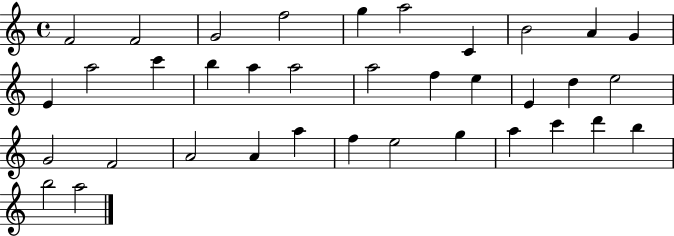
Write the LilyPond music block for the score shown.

{
  \clef treble
  \time 4/4
  \defaultTimeSignature
  \key c \major
  f'2 f'2 | g'2 f''2 | g''4 a''2 c'4 | b'2 a'4 g'4 | \break e'4 a''2 c'''4 | b''4 a''4 a''2 | a''2 f''4 e''4 | e'4 d''4 e''2 | \break g'2 f'2 | a'2 a'4 a''4 | f''4 e''2 g''4 | a''4 c'''4 d'''4 b''4 | \break b''2 a''2 | \bar "|."
}